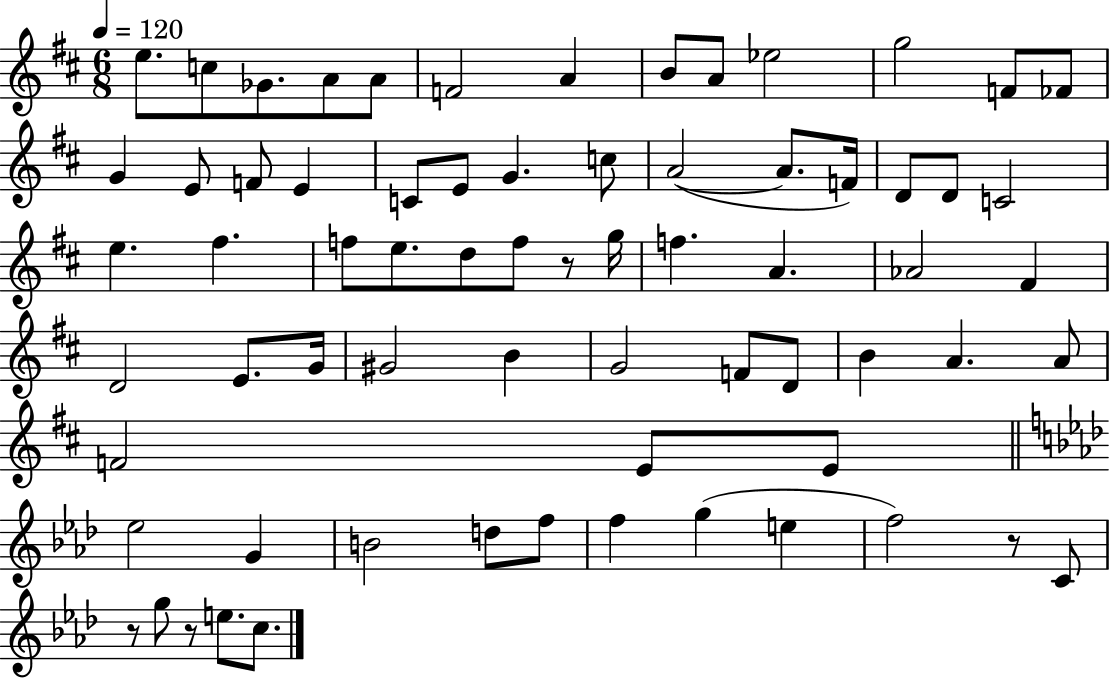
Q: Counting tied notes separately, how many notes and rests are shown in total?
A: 69